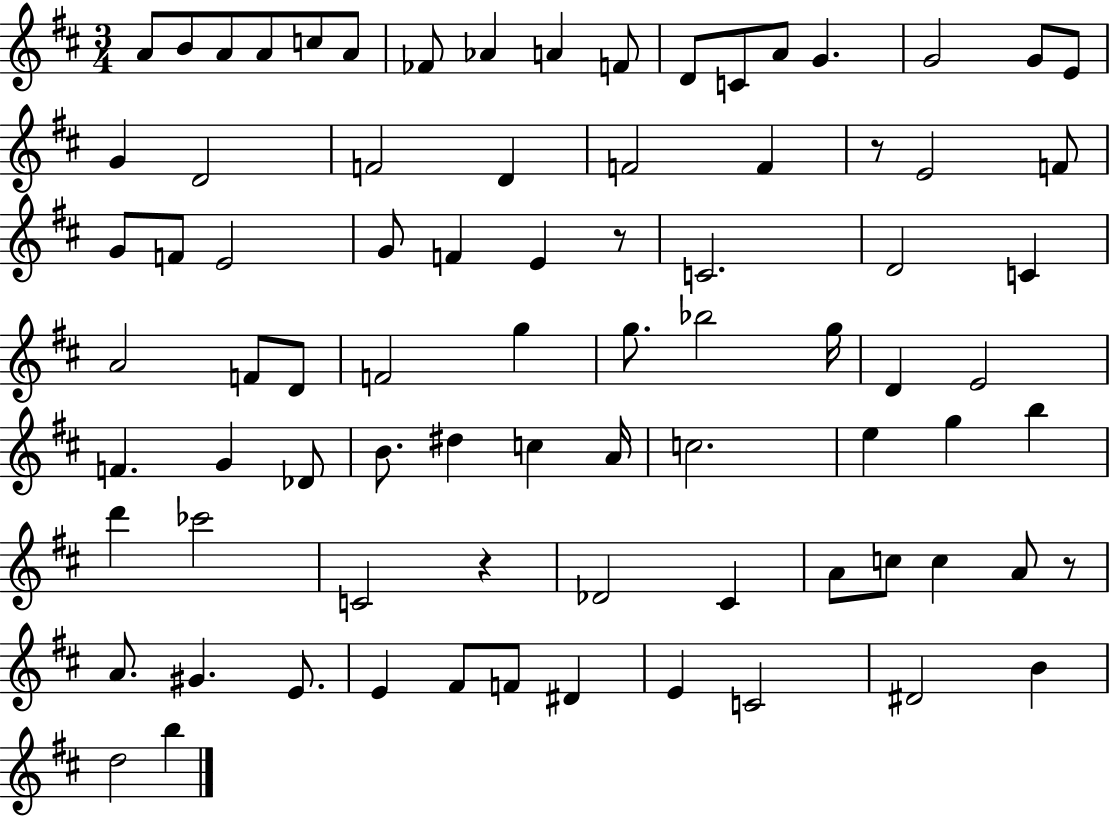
X:1
T:
M:3/4
L:1/8
K:D
A B A A =c A | _F _A2 =A2 =F | D =C A G3 | G4 G E |
G2 D4 | =F4 D2 | =F4 =F2 | z E4 =F |
G =F E4 | G =F2 E2 z | =C6 | D4 =C2 |
A4 =F D | =F4 g2 | g3/2 _b4 g/2 | D2 E4 |
=F3 G2 _D | B3/2 ^d2 =c2 A/2 | =c6 | e2 g2 b2 |
d'2 _c'4 | =C4 z2 | _D4 C2 | A =c =c2 A z |
A3/2 ^G3 E3/2 | E2 F =F ^D2 | E2 =C4 | ^D4 B2 |
d4 b2 |]